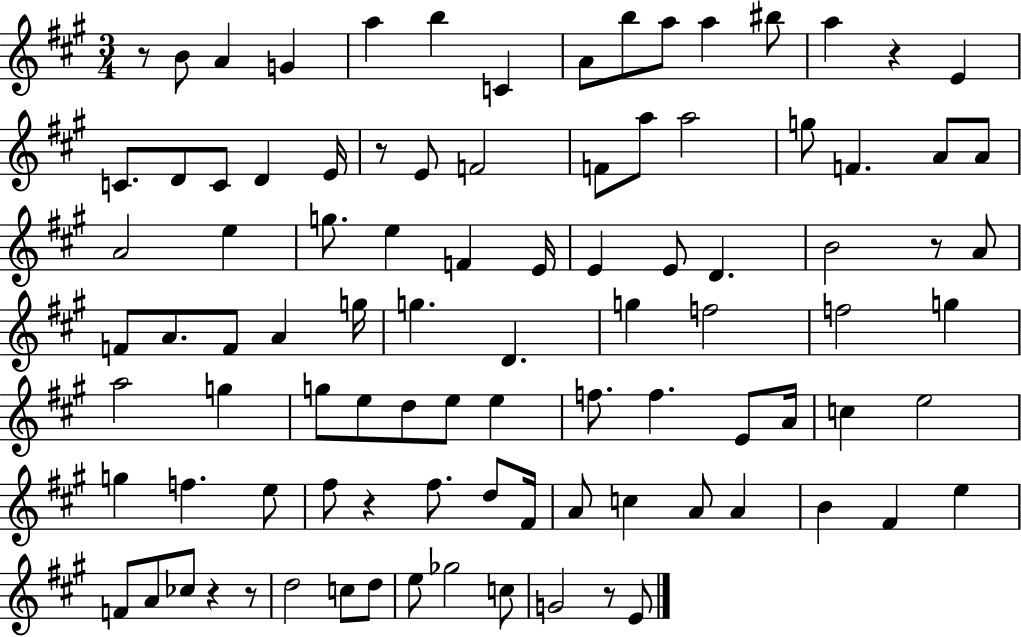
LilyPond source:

{
  \clef treble
  \numericTimeSignature
  \time 3/4
  \key a \major
  r8 b'8 a'4 g'4 | a''4 b''4 c'4 | a'8 b''8 a''8 a''4 bis''8 | a''4 r4 e'4 | \break c'8. d'8 c'8 d'4 e'16 | r8 e'8 f'2 | f'8 a''8 a''2 | g''8 f'4. a'8 a'8 | \break a'2 e''4 | g''8. e''4 f'4 e'16 | e'4 e'8 d'4. | b'2 r8 a'8 | \break f'8 a'8. f'8 a'4 g''16 | g''4. d'4. | g''4 f''2 | f''2 g''4 | \break a''2 g''4 | g''8 e''8 d''8 e''8 e''4 | f''8. f''4. e'8 a'16 | c''4 e''2 | \break g''4 f''4. e''8 | fis''8 r4 fis''8. d''8 fis'16 | a'8 c''4 a'8 a'4 | b'4 fis'4 e''4 | \break f'8 a'8 ces''8 r4 r8 | d''2 c''8 d''8 | e''8 ges''2 c''8 | g'2 r8 e'8 | \break \bar "|."
}